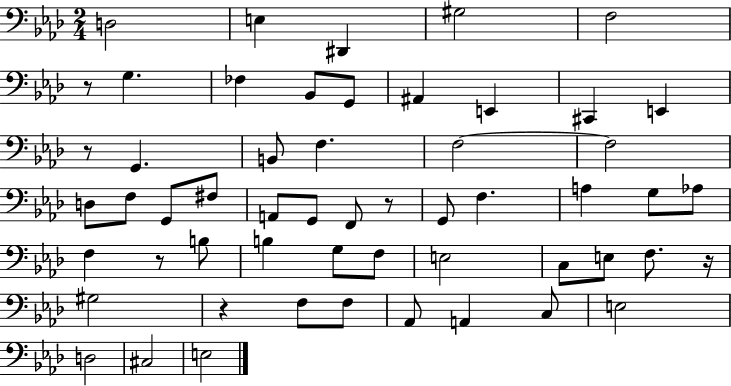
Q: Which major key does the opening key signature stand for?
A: Ab major